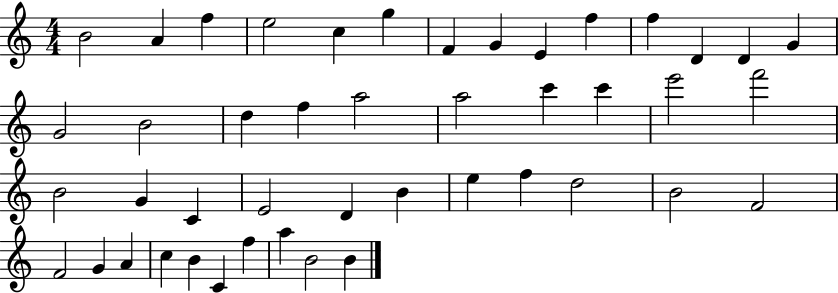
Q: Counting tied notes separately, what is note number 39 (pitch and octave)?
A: C5